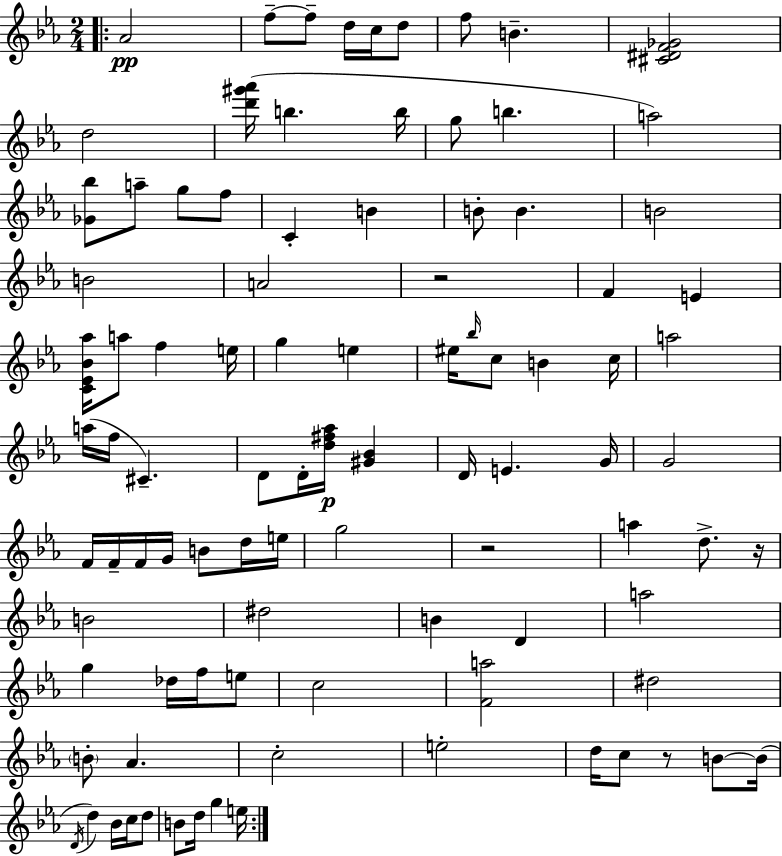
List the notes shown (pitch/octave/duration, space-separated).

Ab4/h F5/e F5/e D5/s C5/s D5/e F5/e B4/q. [C#4,D#4,F4,Gb4]/h D5/h [D6,G#6,Ab6]/s B5/q. B5/s G5/e B5/q. A5/h [Gb4,Bb5]/e A5/e G5/e F5/e C4/q B4/q B4/e B4/q. B4/h B4/h A4/h R/h F4/q E4/q [C4,Eb4,Bb4,Ab5]/s A5/e F5/q E5/s G5/q E5/q E#5/s {Bb5/s} C5/e B4/q C5/s A5/h A5/s F5/s C#4/q. D4/e D4/s [D5,F#5,Ab5]/s [G#4,Bb4]/q D4/s E4/q. G4/s G4/h F4/s F4/s F4/s G4/s B4/e D5/s E5/s G5/h R/h A5/q D5/e. R/s B4/h D#5/h B4/q D4/q A5/h G5/q Db5/s F5/s E5/e C5/h [F4,A5]/h D#5/h B4/e Ab4/q. C5/h E5/h D5/s C5/e R/e B4/e B4/s {D4/s} D5/q Bb4/s C5/s D5/e B4/e D5/s G5/q E5/s